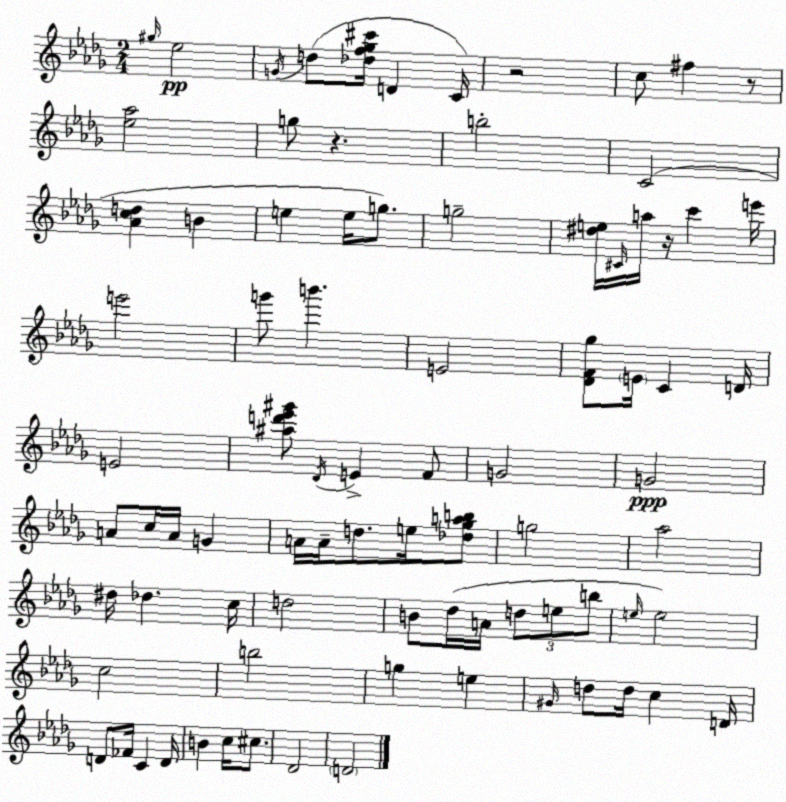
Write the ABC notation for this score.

X:1
T:
M:2/4
L:1/8
K:Bbm
{^g/2} !pp!e4 | {/=G/2} (=d [_df_g^c']/2 =D2 =C/2) | z4 | c ^f2 z |
[ea]4 | =g z3 | .=b4 | (C4 |
[Ac=d]2 =B2 | =e2 =e/2 =g3/2) | !tenuto!=g4 | [^d=e]/2 {^C/2} =a/2 z/2 =c'2 =e'/2 |
=e'4 | =g' =b'3 | =E4 | [DFg] =E/2 C2 =D/2 |
=E4 | [^a=d'e'^g'] {/_D/2} !accent!=E2 F | =G4 | !ppp!=G4 |
=A c/2 =A/2 =G2 | =A/2 !tenuto!=A/2 =d3/2 =e/2 [_dg=a=b] | =g4 | a4 |
^d/2 _d3 c/2 | =d4 | =B (d/2 =A/2 (3=d =e =b | {=e/2} =e4) |
c4 | =b4 | =g2 =e2 | {^G/2} =d =d/2 c2 =D/2 |
=D _F/2 C2 =D/2 | =B2 c/2 ^c3/2 | D4 | =D4 |]